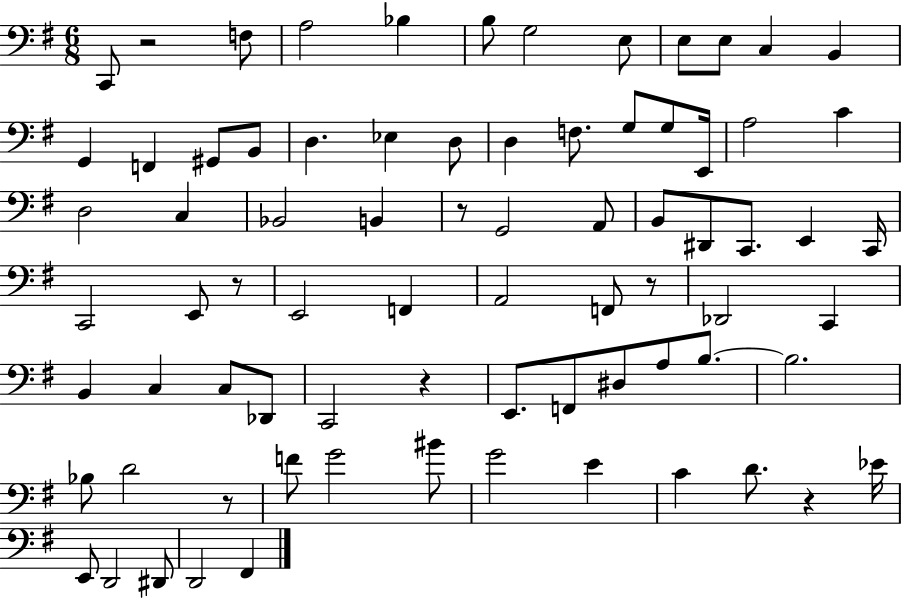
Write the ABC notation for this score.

X:1
T:
M:6/8
L:1/8
K:G clef=bass
C,, z4 =F, | A,4 _B,2 | B, G,4 E, | E, E, C,2 B,,2 |
G,,2 =F,,2 ^G,, B,, | D,3 _E,2 D, | D,2 =F,3/2 G, G, E,,/2 | A,4 C2 |
D,4 C,2 | _B,,4 =B,,2 | z G,,4 A,, | B,, ^D,, C,,3/2 E,,2 C,,/2 |
C,,4 E,, z | E,,4 =F,,2 | A,,4 =F,, z | _D,,4 C,,2 |
B,,2 C,2 C, _D,, | C,,4 z2 | E,,3/2 =F,, ^D, A, B,3/2- | B,6 |
_B, D4 z | =F G4 ^B | G4 E2 | C2 D3/2 z2 _E/2 |
E,, D,,4 ^D,, | D,,4 F,,2 |]